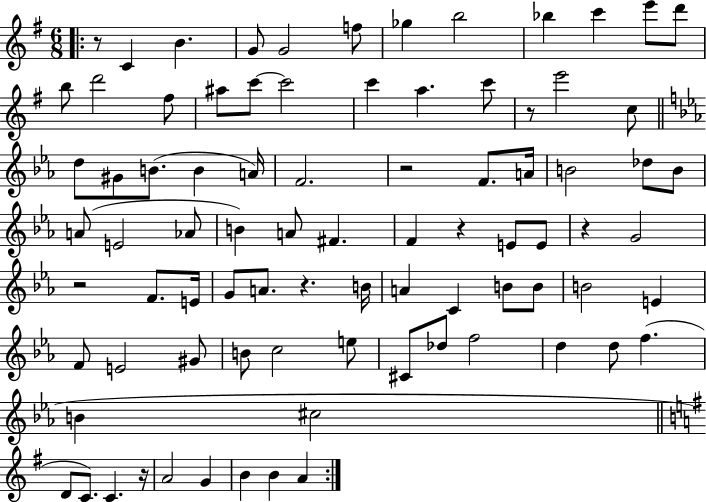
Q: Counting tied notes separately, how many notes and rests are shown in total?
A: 84